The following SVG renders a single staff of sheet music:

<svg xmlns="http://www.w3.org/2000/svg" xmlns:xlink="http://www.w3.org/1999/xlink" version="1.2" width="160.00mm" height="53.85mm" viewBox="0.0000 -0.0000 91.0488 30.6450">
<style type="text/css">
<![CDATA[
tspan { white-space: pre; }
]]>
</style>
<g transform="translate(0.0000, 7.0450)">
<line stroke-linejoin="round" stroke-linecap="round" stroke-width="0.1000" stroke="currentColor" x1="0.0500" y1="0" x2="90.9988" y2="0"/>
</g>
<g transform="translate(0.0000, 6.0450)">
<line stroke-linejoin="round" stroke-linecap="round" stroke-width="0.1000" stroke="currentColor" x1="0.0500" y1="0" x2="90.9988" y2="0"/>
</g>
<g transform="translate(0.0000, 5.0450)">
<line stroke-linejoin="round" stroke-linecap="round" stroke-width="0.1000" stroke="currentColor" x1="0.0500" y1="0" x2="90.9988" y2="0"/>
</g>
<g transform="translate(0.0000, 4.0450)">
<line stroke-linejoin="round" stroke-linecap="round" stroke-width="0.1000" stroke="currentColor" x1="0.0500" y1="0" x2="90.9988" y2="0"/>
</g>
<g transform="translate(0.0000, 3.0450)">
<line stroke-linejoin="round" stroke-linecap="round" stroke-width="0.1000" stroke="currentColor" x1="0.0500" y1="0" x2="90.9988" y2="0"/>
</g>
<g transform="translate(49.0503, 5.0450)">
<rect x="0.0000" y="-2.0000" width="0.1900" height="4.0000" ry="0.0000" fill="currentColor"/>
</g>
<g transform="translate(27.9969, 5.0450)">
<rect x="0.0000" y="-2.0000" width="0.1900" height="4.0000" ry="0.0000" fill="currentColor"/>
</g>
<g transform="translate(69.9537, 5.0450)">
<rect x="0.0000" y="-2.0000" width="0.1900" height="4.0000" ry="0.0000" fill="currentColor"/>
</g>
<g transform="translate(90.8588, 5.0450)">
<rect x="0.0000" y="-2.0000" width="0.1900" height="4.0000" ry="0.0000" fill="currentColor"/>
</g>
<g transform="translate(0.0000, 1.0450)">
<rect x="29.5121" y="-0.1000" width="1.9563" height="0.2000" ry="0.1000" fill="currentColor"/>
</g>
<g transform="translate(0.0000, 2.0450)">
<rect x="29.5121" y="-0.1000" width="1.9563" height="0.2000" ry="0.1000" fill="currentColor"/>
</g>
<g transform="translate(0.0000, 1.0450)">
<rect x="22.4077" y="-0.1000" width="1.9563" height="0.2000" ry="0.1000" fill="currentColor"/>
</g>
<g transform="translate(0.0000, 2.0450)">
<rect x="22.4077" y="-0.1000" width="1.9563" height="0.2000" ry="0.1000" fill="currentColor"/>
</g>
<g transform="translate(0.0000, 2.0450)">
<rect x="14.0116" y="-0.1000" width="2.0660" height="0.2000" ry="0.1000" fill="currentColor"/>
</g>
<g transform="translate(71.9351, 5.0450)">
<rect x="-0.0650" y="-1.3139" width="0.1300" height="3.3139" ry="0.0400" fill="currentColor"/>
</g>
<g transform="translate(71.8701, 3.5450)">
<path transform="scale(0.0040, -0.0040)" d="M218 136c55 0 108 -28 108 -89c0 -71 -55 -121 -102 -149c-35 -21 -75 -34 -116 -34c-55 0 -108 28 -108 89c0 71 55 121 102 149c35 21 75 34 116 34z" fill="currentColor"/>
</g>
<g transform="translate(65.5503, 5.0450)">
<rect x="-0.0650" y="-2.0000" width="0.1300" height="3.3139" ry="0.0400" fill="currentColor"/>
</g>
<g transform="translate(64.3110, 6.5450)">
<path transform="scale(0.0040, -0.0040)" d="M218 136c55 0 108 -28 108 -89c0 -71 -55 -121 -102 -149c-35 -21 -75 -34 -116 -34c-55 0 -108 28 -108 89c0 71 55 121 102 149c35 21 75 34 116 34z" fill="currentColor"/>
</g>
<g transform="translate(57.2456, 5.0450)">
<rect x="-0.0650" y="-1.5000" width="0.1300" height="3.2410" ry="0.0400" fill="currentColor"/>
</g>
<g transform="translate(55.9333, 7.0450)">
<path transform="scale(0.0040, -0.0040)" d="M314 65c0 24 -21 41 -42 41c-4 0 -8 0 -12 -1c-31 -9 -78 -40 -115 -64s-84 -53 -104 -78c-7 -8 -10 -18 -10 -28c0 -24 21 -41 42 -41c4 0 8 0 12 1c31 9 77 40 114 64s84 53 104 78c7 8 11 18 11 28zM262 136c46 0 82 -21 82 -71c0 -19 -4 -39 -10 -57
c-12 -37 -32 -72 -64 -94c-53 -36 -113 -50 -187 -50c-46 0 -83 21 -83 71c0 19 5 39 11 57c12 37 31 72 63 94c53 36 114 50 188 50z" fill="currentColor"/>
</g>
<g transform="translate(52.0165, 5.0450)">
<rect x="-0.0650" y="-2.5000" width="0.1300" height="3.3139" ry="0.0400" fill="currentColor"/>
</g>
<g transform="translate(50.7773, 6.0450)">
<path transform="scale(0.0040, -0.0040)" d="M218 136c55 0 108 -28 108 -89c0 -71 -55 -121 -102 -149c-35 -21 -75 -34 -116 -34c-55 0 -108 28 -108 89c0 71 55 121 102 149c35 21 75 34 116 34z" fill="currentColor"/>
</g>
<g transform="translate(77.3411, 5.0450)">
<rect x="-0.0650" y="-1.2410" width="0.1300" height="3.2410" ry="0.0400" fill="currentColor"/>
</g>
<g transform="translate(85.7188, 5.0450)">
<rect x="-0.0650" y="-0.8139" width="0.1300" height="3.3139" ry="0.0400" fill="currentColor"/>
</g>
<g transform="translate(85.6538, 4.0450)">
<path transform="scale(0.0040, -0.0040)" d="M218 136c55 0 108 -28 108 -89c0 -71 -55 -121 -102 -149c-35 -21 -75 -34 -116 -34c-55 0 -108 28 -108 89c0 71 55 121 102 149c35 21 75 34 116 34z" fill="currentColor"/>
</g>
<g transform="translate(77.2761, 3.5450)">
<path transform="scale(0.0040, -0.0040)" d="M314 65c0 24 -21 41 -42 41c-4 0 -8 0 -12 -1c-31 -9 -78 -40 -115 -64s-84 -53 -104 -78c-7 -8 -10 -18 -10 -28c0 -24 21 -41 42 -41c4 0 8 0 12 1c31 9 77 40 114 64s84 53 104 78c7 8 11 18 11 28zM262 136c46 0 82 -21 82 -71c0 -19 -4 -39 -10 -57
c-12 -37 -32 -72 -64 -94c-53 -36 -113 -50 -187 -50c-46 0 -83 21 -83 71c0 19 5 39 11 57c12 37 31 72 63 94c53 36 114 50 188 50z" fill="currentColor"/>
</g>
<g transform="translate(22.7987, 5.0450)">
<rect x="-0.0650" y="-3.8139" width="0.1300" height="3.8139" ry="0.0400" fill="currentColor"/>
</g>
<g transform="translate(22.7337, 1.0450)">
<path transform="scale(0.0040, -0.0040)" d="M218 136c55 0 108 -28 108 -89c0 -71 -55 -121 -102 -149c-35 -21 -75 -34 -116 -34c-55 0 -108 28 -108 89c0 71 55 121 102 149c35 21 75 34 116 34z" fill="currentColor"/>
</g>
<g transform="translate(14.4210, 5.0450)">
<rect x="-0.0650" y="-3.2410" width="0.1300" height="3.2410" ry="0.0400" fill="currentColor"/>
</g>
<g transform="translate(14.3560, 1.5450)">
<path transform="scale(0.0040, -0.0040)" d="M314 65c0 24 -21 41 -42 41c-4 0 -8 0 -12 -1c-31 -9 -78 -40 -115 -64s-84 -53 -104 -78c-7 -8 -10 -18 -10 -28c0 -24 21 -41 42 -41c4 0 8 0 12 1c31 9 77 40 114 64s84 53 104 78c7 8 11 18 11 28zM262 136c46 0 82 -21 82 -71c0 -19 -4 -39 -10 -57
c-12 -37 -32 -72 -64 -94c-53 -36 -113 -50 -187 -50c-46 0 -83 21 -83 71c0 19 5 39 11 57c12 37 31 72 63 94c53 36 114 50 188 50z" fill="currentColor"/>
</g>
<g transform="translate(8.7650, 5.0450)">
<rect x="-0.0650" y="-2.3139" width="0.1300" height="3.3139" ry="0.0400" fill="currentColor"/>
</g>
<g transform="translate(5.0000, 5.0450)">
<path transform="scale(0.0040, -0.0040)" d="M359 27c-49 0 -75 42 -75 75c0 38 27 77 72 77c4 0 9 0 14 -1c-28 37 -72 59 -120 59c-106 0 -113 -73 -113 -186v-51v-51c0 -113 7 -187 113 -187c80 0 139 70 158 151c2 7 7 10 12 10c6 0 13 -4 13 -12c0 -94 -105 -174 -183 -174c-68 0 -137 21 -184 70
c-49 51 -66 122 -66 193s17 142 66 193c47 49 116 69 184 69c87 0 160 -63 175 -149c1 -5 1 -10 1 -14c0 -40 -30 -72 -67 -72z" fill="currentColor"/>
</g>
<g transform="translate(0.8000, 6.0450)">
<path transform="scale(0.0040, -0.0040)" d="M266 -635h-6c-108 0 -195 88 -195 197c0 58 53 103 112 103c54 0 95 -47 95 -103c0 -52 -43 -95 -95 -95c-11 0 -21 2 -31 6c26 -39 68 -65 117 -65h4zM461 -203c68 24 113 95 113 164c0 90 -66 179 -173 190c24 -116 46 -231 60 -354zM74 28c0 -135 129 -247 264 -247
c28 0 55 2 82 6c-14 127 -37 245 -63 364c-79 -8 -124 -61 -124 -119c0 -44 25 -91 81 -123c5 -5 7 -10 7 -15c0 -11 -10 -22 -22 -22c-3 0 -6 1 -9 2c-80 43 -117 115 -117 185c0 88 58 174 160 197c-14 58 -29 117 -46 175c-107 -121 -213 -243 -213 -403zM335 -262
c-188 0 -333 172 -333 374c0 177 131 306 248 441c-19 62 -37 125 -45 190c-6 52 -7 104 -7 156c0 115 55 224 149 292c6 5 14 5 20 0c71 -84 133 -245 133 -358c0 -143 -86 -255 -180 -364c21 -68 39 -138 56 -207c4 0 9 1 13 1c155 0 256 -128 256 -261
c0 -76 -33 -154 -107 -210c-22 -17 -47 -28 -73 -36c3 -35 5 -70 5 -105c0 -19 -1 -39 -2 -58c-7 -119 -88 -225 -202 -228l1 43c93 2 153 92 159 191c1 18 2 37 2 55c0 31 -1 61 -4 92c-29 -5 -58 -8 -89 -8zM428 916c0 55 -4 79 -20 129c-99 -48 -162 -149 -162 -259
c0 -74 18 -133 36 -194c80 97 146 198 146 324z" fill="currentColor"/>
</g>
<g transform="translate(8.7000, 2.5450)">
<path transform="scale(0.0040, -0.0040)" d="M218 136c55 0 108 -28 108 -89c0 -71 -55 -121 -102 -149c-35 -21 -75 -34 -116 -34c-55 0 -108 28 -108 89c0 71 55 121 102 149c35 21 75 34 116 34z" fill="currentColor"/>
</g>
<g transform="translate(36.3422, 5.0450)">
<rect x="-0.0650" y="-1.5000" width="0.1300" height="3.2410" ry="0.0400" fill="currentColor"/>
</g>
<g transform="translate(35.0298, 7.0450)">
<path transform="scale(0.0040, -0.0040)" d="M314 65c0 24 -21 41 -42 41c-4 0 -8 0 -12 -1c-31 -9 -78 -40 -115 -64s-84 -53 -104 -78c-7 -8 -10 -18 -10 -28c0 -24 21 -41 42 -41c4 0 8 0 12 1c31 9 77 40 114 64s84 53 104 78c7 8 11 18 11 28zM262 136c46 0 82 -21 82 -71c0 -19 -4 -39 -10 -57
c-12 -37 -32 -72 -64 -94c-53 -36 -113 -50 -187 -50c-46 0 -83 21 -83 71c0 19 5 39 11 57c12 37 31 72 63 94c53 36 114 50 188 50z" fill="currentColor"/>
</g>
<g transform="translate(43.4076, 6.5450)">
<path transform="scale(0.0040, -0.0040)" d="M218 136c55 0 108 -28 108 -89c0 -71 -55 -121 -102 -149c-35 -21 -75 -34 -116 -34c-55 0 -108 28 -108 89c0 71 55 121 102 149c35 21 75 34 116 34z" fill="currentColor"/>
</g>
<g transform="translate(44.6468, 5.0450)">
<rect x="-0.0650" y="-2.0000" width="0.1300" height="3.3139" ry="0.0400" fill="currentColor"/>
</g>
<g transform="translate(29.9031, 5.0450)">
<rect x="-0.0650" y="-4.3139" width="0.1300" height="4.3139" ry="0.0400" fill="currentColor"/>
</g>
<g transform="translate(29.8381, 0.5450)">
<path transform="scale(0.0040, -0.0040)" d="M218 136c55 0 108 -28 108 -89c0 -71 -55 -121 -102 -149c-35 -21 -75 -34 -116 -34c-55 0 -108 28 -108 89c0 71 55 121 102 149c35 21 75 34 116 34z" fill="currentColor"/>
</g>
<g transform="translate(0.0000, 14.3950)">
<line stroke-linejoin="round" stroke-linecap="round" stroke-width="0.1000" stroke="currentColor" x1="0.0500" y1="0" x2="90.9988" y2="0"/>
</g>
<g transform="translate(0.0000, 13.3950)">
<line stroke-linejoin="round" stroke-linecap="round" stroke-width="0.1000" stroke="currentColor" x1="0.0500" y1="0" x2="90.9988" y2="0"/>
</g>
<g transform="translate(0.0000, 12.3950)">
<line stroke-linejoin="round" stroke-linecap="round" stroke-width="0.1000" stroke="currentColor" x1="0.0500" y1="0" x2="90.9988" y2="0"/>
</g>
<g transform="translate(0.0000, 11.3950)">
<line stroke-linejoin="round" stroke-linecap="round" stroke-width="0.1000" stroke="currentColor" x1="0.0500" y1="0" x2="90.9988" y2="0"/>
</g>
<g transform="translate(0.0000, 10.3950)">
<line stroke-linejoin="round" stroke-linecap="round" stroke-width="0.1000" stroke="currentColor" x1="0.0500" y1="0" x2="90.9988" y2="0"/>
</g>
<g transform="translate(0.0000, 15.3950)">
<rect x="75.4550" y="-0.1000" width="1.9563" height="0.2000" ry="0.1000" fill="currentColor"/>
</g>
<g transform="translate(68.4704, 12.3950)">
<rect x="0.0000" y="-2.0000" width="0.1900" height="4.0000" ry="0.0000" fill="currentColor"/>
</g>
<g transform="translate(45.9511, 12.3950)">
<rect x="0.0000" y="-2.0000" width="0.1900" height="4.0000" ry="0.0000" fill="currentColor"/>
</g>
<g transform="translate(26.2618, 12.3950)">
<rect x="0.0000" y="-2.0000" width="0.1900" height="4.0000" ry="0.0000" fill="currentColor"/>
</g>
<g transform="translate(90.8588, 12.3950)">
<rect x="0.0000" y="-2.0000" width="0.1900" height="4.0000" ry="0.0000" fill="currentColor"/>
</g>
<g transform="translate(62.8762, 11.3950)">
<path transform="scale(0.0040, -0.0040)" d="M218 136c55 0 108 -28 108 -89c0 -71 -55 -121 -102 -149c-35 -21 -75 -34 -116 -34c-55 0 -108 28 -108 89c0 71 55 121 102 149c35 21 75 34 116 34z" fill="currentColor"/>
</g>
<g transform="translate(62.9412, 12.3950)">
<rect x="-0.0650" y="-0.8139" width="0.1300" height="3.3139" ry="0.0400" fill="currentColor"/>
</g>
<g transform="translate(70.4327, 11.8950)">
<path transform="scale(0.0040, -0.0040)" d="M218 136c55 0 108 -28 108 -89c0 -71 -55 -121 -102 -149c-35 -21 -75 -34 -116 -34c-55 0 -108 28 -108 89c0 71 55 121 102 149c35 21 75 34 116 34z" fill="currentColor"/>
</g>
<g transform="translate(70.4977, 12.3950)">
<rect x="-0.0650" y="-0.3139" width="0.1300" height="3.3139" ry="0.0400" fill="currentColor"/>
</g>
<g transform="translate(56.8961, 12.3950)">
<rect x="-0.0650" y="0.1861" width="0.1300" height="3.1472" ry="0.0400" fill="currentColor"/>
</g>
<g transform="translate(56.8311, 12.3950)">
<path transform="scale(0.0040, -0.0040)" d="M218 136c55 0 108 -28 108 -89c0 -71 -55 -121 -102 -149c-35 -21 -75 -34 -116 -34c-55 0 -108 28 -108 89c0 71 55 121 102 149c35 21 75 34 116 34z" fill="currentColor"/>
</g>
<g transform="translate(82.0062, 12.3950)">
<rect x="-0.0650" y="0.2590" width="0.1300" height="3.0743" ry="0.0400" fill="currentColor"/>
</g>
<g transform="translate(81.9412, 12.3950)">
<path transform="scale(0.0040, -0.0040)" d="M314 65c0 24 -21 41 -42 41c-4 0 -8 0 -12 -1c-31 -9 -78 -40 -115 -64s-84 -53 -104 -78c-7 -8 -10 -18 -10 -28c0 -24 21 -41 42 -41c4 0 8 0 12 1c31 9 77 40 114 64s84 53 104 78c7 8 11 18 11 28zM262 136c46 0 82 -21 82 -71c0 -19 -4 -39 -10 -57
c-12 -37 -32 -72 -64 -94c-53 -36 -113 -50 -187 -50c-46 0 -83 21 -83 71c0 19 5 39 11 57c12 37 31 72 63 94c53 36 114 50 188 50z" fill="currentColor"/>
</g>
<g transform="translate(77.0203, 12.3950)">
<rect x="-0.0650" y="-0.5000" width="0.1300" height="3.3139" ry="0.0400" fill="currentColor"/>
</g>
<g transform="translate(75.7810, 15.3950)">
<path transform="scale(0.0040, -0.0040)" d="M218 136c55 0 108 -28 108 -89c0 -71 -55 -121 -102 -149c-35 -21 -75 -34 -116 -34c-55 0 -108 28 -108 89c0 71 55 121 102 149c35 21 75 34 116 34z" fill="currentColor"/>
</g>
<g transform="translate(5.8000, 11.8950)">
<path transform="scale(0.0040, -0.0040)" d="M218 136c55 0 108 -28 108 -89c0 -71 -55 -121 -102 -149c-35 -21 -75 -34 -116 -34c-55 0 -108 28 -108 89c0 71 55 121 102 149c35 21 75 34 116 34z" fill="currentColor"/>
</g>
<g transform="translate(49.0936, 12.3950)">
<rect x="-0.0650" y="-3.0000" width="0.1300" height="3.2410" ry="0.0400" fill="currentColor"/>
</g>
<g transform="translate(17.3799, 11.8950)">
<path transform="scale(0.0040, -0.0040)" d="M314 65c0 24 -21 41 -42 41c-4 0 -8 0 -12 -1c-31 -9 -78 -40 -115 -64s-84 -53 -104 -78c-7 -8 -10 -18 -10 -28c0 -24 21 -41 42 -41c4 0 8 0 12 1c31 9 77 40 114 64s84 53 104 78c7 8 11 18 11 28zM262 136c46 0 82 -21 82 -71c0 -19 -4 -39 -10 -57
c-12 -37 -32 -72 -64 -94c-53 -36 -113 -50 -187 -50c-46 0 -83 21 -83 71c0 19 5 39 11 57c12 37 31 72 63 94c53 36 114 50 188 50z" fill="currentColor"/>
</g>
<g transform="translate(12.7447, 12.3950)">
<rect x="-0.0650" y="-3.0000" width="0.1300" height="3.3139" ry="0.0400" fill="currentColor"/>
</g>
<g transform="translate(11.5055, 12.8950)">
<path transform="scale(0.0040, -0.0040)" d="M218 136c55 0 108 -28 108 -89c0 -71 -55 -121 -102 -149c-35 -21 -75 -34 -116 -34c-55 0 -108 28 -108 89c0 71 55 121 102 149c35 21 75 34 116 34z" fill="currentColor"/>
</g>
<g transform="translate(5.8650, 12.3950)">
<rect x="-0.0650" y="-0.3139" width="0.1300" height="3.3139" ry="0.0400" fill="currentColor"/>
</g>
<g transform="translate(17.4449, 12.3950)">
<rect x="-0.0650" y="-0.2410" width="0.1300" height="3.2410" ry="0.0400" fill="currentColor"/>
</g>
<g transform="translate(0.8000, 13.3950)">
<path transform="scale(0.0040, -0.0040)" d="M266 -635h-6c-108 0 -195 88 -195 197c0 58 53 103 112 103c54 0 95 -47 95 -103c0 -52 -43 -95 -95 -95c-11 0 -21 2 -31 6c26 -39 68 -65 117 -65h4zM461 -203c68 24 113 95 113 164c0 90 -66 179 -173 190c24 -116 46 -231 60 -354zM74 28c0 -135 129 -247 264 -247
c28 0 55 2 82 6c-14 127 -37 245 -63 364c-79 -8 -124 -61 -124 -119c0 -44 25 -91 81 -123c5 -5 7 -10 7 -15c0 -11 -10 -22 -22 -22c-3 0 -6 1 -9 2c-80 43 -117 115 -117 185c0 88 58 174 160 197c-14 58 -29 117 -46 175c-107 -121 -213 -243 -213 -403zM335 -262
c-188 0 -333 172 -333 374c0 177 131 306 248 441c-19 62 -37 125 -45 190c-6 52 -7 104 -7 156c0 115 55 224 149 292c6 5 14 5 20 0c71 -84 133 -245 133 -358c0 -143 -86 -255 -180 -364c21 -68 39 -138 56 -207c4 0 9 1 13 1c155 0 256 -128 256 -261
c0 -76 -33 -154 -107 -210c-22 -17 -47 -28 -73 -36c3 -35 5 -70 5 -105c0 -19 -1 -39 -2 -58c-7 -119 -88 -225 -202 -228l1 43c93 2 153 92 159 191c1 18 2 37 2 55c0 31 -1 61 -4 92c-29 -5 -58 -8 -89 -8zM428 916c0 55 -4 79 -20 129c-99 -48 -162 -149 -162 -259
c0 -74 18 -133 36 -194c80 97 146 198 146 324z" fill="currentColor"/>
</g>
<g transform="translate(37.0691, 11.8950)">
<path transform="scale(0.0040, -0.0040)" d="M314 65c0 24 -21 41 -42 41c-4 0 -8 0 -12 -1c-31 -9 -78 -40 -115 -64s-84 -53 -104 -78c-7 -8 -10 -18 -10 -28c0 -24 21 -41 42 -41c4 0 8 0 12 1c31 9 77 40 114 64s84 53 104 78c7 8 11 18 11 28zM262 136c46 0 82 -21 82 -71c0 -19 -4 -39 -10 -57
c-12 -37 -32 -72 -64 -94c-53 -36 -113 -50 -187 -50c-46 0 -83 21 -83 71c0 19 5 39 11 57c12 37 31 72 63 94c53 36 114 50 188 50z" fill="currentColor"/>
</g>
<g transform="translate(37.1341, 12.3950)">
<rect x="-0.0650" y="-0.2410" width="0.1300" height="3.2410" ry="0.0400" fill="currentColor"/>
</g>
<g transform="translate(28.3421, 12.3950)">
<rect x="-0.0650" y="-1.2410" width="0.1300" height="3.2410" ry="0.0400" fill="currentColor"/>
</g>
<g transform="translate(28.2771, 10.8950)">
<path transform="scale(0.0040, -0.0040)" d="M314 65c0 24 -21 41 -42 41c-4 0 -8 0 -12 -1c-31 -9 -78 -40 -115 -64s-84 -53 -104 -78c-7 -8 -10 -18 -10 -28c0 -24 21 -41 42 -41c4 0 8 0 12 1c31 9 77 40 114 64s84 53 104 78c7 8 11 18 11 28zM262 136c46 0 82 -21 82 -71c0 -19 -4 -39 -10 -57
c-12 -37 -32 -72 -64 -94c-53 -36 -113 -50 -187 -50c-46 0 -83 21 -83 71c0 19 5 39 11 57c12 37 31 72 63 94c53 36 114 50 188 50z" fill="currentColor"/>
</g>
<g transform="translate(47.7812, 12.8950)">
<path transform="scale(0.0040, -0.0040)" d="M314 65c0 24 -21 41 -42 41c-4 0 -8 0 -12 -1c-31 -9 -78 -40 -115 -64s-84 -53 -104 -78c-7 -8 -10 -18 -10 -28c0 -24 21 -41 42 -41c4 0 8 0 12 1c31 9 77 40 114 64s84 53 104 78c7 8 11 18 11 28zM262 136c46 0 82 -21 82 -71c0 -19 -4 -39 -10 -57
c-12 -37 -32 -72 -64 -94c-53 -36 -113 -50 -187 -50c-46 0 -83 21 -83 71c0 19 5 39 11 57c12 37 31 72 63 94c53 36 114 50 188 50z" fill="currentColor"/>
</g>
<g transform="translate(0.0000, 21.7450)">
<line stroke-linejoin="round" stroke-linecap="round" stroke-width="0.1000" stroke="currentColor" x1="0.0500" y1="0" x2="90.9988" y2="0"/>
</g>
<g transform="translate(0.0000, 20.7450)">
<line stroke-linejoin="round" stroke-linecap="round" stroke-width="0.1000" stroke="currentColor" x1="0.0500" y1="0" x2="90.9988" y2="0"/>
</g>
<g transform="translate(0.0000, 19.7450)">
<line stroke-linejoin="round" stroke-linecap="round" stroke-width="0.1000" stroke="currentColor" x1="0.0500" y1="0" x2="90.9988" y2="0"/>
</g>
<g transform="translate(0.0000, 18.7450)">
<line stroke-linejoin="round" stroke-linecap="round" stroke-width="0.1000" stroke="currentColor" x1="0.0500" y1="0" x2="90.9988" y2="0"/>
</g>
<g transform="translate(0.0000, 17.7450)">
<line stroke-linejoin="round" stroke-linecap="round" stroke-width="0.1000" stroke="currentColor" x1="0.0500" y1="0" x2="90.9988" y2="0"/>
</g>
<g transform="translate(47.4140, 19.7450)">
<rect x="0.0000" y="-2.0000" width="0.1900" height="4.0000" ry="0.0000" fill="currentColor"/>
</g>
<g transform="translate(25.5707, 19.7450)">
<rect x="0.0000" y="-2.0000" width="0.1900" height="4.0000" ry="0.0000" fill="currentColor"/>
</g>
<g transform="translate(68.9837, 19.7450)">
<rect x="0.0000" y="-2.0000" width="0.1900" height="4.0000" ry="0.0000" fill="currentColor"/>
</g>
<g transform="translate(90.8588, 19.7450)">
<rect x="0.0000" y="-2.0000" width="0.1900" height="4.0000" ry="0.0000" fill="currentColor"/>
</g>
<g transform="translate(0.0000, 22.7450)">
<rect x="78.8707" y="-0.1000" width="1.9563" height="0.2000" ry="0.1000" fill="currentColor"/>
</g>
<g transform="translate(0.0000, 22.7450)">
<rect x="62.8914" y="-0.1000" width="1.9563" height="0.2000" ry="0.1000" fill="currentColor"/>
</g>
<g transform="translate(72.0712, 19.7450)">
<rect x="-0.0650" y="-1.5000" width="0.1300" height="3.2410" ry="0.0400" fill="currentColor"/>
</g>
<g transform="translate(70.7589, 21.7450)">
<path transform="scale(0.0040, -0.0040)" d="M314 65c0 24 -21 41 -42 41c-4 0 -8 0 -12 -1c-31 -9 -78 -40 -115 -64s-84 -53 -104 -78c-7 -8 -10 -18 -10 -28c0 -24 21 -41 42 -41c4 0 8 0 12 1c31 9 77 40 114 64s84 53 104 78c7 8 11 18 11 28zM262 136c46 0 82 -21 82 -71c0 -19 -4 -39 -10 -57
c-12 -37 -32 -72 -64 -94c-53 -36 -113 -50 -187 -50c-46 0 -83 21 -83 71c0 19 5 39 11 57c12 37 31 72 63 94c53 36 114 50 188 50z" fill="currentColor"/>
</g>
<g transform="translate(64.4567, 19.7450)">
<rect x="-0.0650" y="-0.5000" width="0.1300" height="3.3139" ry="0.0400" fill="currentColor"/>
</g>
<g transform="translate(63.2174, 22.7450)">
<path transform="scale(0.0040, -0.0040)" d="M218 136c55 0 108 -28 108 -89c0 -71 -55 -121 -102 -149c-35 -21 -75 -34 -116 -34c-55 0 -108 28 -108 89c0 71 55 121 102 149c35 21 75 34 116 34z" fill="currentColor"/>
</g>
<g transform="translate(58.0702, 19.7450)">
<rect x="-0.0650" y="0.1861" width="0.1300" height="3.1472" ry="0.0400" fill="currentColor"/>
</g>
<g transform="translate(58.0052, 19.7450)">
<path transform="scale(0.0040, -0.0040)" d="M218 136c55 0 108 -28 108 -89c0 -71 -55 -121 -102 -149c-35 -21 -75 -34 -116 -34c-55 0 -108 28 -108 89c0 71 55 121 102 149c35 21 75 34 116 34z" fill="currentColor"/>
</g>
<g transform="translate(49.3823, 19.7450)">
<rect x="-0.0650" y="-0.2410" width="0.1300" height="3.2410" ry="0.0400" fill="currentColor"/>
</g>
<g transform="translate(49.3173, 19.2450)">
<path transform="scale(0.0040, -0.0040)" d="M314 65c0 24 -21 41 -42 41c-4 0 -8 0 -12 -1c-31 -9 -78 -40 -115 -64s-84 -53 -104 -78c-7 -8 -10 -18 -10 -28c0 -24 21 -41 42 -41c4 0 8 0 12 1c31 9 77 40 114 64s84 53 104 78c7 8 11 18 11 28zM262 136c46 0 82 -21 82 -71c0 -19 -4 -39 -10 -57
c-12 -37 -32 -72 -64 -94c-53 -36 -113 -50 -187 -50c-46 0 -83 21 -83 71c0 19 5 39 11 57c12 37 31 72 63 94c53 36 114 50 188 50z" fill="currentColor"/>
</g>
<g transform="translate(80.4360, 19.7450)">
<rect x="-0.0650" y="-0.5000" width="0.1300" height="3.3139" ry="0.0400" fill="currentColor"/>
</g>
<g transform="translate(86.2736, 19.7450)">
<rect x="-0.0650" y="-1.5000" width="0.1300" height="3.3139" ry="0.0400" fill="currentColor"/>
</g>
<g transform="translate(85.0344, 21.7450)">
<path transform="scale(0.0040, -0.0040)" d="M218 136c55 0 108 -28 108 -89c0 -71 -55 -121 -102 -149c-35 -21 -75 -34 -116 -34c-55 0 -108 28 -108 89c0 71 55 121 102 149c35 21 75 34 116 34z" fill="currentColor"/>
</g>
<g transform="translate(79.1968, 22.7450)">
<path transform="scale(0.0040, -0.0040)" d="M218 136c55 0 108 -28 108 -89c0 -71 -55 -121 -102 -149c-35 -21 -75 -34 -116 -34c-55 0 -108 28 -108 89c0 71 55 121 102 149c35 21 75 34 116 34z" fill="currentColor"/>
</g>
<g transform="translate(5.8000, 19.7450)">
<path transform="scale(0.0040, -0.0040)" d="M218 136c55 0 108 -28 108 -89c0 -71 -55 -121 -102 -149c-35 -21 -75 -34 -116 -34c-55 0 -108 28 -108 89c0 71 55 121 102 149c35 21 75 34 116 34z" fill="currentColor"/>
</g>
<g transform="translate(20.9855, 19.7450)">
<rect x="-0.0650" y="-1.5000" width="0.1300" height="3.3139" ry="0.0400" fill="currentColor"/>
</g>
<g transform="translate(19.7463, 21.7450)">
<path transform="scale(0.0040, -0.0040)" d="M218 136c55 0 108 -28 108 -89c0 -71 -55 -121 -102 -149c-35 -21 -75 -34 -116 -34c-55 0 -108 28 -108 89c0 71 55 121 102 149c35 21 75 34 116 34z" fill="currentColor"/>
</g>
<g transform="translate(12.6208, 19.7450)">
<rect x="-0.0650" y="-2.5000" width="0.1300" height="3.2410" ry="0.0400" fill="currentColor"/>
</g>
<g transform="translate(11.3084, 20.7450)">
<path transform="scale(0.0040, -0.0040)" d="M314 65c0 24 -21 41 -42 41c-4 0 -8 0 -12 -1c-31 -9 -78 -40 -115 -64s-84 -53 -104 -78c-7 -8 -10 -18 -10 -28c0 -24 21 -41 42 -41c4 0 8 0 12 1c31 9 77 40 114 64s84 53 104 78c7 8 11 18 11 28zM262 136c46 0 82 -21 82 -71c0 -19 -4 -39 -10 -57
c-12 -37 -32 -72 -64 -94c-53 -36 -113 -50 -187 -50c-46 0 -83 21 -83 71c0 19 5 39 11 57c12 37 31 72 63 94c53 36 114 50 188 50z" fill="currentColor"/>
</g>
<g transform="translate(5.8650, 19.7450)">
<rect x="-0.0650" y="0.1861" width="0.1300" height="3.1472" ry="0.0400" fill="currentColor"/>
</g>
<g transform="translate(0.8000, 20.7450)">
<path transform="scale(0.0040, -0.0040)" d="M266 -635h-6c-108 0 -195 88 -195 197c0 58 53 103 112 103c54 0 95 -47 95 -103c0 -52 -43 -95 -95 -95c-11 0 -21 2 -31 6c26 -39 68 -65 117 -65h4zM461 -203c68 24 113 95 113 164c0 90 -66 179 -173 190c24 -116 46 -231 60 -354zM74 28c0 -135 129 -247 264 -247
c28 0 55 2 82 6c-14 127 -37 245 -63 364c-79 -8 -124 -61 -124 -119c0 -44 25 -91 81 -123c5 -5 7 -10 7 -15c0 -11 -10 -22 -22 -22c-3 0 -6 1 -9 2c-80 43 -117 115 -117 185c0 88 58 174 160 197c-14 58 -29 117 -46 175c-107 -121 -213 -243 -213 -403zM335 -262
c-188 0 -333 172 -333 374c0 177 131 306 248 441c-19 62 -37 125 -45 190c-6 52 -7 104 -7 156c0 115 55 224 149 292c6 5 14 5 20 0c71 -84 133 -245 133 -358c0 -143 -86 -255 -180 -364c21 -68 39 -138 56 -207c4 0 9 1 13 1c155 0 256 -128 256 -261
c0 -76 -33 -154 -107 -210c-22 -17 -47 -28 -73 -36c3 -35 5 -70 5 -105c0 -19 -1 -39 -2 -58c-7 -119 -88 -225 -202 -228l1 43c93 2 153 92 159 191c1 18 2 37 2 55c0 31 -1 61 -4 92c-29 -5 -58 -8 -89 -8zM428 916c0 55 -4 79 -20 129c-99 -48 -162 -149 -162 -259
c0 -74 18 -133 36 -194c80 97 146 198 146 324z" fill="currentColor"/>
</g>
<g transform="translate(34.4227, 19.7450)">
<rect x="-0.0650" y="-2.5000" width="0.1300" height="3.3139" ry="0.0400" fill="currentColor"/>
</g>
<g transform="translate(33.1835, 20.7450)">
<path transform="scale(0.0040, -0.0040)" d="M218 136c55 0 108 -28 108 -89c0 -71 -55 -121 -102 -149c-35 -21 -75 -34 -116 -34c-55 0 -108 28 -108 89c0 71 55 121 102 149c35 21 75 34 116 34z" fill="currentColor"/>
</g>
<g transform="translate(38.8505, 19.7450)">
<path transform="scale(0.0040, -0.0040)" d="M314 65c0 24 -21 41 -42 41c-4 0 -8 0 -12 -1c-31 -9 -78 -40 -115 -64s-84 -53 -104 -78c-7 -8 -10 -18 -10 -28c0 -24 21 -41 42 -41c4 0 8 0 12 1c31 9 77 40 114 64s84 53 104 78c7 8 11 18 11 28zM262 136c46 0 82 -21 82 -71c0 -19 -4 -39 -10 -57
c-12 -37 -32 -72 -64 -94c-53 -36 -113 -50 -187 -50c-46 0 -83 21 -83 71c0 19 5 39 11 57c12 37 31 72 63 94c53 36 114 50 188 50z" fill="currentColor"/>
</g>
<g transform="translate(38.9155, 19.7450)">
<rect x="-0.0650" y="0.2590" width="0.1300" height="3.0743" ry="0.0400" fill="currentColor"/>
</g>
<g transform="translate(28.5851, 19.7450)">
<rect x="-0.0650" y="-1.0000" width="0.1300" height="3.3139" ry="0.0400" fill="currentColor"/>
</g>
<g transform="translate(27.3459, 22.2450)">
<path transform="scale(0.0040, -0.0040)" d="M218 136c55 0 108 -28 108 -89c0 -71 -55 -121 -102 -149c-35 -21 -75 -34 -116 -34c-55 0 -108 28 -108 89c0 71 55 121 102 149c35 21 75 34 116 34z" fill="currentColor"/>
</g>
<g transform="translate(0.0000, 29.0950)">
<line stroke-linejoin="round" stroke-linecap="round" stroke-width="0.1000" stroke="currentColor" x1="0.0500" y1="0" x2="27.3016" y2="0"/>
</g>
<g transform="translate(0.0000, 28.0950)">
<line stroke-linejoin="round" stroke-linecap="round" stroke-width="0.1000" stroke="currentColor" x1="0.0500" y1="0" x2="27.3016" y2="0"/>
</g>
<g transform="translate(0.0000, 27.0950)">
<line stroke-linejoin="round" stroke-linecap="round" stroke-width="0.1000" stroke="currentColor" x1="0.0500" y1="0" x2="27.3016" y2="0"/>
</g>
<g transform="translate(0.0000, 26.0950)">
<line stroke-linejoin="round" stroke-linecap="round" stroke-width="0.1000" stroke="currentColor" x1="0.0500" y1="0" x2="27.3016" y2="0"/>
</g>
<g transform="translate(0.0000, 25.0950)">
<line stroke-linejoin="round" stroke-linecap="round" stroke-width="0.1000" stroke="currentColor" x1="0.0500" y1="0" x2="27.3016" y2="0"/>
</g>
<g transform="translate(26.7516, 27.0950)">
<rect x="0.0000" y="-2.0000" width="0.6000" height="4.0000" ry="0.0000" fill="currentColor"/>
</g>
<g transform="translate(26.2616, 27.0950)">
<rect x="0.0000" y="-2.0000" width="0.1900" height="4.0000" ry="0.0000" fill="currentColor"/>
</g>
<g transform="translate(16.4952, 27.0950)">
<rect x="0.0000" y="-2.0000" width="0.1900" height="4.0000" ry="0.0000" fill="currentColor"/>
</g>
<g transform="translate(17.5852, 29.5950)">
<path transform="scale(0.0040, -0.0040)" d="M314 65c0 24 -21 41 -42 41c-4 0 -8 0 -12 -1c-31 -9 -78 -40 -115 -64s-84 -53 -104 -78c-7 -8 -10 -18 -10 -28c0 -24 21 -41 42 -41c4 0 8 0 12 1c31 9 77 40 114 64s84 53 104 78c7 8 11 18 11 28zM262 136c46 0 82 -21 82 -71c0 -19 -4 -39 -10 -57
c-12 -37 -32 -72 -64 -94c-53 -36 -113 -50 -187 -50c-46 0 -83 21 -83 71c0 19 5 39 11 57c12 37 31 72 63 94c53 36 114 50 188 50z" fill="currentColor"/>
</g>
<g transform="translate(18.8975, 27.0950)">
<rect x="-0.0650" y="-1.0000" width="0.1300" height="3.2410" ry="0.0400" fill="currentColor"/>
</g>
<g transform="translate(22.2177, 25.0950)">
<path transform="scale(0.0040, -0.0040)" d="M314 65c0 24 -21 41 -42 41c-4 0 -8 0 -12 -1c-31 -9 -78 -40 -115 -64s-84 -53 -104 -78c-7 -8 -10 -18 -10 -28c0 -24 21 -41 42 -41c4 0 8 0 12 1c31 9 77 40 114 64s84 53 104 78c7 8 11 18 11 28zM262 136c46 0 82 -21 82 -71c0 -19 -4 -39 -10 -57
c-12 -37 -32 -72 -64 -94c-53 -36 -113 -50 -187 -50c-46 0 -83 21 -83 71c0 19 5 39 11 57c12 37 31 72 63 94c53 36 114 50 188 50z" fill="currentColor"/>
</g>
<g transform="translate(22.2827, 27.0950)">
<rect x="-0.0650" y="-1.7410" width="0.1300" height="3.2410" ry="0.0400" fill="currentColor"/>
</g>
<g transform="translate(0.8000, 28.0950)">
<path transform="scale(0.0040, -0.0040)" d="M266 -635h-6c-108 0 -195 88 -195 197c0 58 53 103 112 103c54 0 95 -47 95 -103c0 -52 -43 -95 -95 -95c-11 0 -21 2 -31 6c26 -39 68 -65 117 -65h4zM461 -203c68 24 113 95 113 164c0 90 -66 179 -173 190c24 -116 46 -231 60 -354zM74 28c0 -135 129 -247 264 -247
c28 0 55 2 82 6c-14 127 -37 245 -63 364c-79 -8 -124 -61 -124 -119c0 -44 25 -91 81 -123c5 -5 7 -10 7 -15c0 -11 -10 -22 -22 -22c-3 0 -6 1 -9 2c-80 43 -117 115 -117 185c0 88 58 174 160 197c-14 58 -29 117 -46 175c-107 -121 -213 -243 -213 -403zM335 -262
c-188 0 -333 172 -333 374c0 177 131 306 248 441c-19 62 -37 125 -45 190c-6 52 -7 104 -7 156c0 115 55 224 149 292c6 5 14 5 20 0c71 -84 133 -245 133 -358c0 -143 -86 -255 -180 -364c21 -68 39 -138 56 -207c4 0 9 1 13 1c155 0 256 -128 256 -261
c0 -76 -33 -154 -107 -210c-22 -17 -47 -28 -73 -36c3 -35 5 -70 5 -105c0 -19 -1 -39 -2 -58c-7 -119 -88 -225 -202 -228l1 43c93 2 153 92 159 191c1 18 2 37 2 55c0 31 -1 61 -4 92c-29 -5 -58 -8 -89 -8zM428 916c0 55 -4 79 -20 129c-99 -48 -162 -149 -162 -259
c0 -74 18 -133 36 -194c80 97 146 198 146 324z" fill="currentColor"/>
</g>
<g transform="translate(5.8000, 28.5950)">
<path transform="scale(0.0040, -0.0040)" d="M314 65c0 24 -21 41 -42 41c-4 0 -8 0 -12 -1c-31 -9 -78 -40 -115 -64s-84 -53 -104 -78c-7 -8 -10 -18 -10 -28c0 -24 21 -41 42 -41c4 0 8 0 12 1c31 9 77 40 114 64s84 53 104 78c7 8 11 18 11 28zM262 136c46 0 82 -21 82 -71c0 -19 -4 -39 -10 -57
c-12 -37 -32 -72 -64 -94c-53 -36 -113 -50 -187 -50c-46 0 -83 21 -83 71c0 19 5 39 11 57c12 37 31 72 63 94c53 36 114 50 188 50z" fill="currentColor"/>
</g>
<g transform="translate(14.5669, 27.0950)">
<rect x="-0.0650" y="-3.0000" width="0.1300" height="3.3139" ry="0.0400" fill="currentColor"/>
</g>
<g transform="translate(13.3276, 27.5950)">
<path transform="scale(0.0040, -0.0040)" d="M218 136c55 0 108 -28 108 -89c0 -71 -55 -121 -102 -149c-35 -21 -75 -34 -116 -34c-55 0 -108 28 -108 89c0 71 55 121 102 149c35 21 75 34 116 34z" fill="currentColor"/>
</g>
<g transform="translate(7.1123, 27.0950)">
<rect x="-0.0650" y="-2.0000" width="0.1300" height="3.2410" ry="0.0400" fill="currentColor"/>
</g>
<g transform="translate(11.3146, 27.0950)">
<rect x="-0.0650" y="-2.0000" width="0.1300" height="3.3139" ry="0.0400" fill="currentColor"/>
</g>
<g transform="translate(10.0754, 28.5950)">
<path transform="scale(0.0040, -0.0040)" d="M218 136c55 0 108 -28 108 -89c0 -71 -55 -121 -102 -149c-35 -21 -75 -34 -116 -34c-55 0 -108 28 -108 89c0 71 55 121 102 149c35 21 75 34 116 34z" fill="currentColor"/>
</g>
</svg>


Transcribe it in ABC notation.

X:1
T:
M:C
L:1/8
K:C
g2 b4 c'2 | d'2 E4 F2 | G2 E4 F2 | e2 e4 d2 |
c2 A2 c4 | e4 c4 | A4 B2 d2 | c2 C2 B4 |
B2 G4 E2 | D2 G2 B4 | c4 B2 C2 | E4 C2 E2 |
F4 F2 A2 | D4 f4 |]